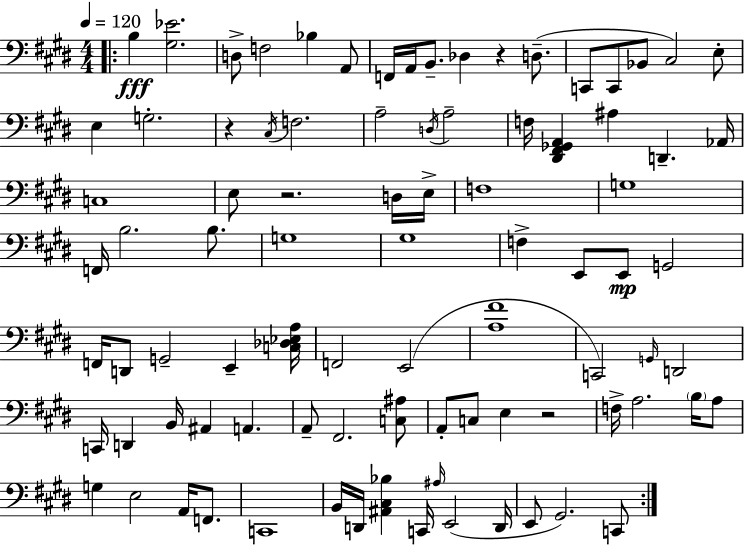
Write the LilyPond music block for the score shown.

{
  \clef bass
  \numericTimeSignature
  \time 4/4
  \key e \major
  \tempo 4 = 120
  \repeat volta 2 { \bar ".|:" b4\fff <gis ees'>2. | d8-> f2 bes4 a,8 | f,16 a,16 b,8.-- des4 r4 d8.--( | c,8 c,8 bes,8 cis2) e8-. | \break e4 g2.-. | r4 \acciaccatura { cis16 } f2. | a2-- \acciaccatura { d16 } a2-- | f16 <dis, fis, ges, a,>4 ais4 d,4.-- aes,16 | \break c1 | e8 r2. d16 e16-> | f1 | g1 | \break f,16 b2. b8. | g1 | gis1 | f4-> e,8 e,8\mp g,2 | \break f,16 d,8 g,2-- e,4-- <c des ees a>16 | f,2 e,2( | <a fis'>1 | c,2) \grace { g,16 } d,2 | \break c,16 d,4 b,16 ais,4 a,4. | a,8-- fis,2. <c ais>8 | a,8-. c8 e4 r2 | f16-> a2. \parenthesize b16 a8 | \break g4 e2 a,16 f,8. | c,1 | b,16 d,16 <ais, cis bes>4 c,16 \grace { ais16 } e,2( d,16 | e,8 gis,2.) c,8 | \break }
}